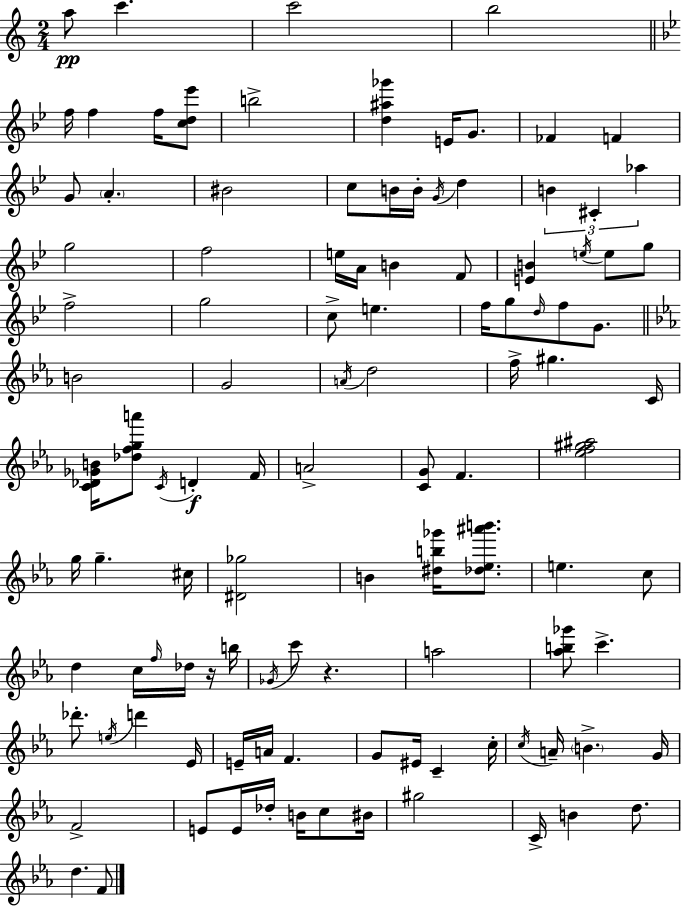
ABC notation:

X:1
T:
M:2/4
L:1/8
K:C
!pp!a c'3 | c'4 | b4 ||
K:Bb
f/2 f2 f/2 [cde'] | !accent!=b4 | [d^a_g']2 =E/2 =G3/2 | _F2 =F2 |
G .A3 | ^B4 | c =B/2 .=B/2 {/G/2} d2 | (3=B2 .^C2 _a2 |
g4 | f4 | =e/2 A/2 =B2 F | [=E=B]2 {/=e/2} =e g |
!accent!f4 | g4 | !accent!c =e3 | f/2 g {d/2} f G3/2 ||
K:Eb
=B4 | G4 | {/=A/2} d4 | !accent!f/2 ^g3 C/2 |
[C_D_G=B]/2 [_df=g=a'] {/C/2} !f!.=D2 F/2 | !accent!=A4 | [CG] F3 | [ef^g^a]4 |
g/2 !tenuto!g3 ^c/2 | [^D_g]4 | =B2 [^d=b_g']/2 [_de^a'=b']3/2 | =e3 c |
d2 c/2 {f/2} _d/2 z/2 =b/2 | {/_G/2} c' z3 | =a4 | [a=b_g'] !accent!c'3 |
._d'3/2 {/=e/2} =d'2 _E/2 | !tenuto!=E/2 =A/2 F3 | G ^E/2 !tenuto!C2 .c/2 | {/c/2} !tenuto!=A/2 !accent!=B3 G/2 |
!accent!F4 | =E =E/2 ._d/2 =B/2 c ^B/2 | ^g4 | !accent!C/2 =B2 d3/2 |
d3 F |]